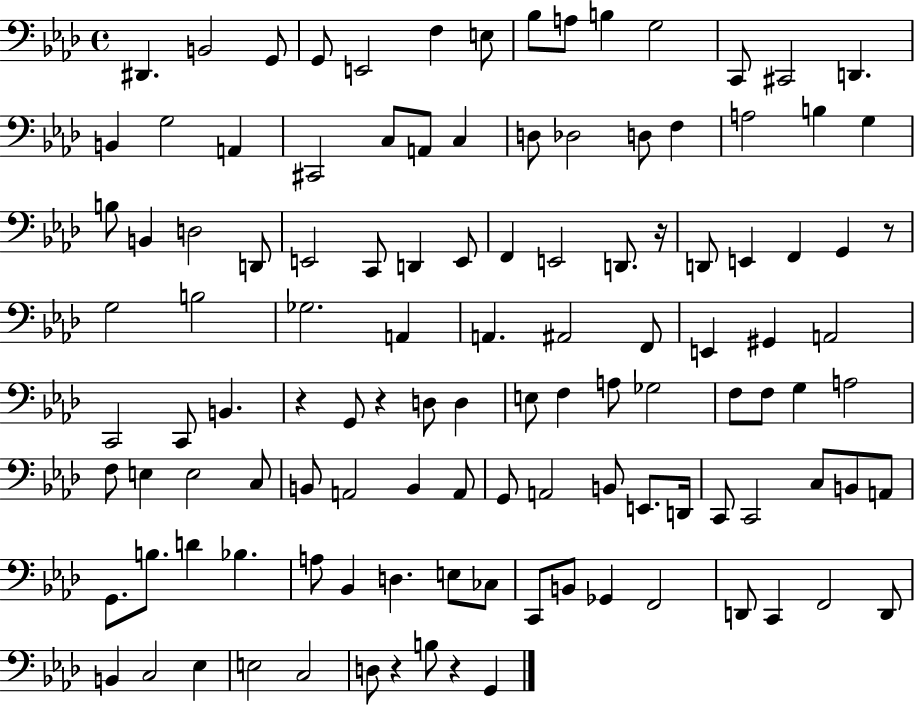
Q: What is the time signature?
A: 4/4